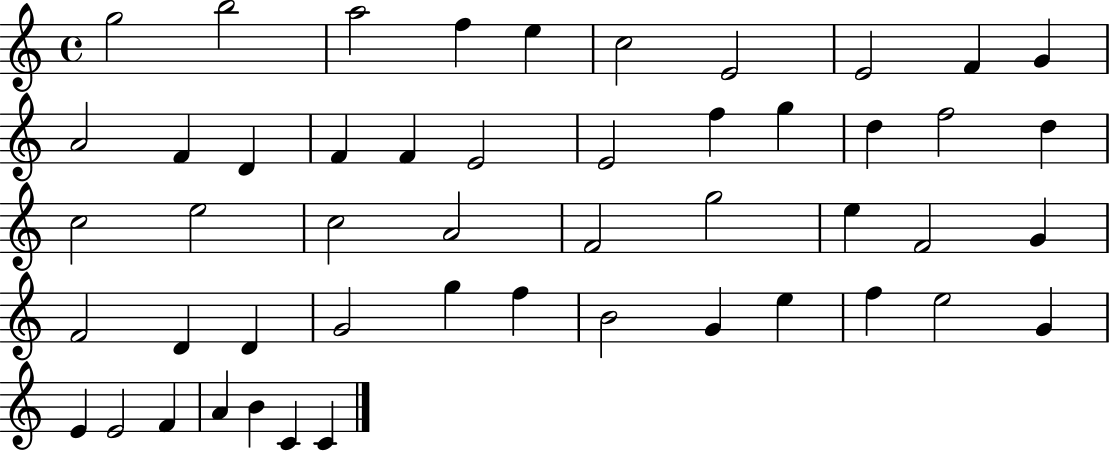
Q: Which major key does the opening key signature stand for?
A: C major